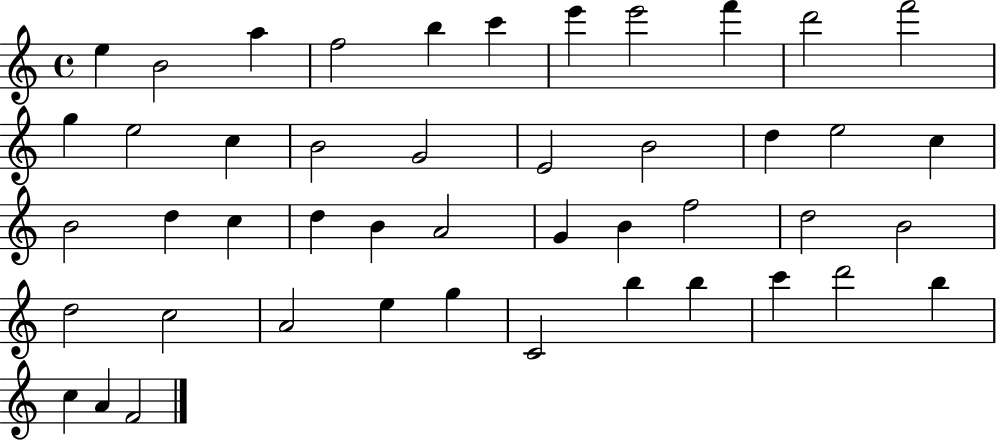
{
  \clef treble
  \time 4/4
  \defaultTimeSignature
  \key c \major
  e''4 b'2 a''4 | f''2 b''4 c'''4 | e'''4 e'''2 f'''4 | d'''2 f'''2 | \break g''4 e''2 c''4 | b'2 g'2 | e'2 b'2 | d''4 e''2 c''4 | \break b'2 d''4 c''4 | d''4 b'4 a'2 | g'4 b'4 f''2 | d''2 b'2 | \break d''2 c''2 | a'2 e''4 g''4 | c'2 b''4 b''4 | c'''4 d'''2 b''4 | \break c''4 a'4 f'2 | \bar "|."
}